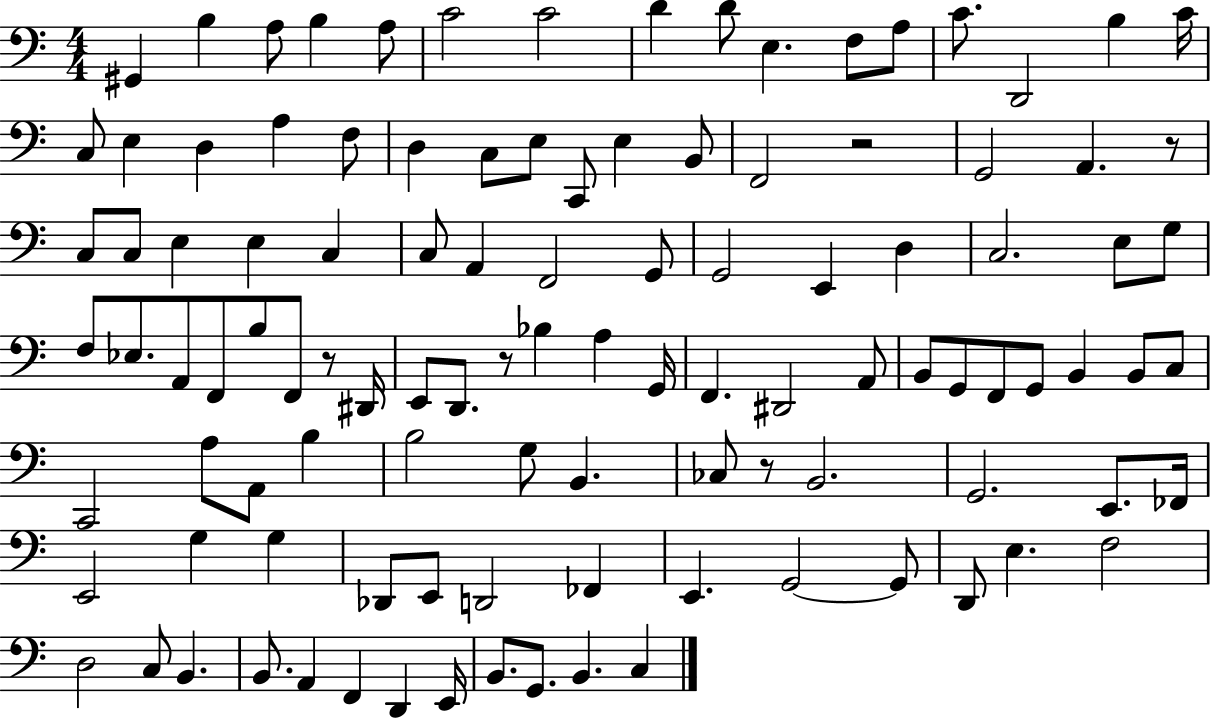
X:1
T:
M:4/4
L:1/8
K:C clef=bass
^G,,2 B,2 A, B,2 A, | C4 C4 | D2 D E,3 F, A, | C3/2 D,,4 B,2 C/2 |
C, E,2 D,2 A,2 F, | D,2 C, E, C,, E,2 B,, | F,,4 z4 | G,,4 A,,3 z |
C, C, E,2 E,2 C,2 | C, A,,2 F,,4 G,, | G,,4 E,,2 D,2 | C,6 E, G, |
F, _E,3/2 A,, F,, B, F,, z ^D,,/2 | E,, D,,3/2 z _B,2 A,2 G,,/2 | F,,3 ^D,,4 A,, | B,, G,, F,, G,, B,,2 B,, C, |
C,,4 A, A,, B,2 | B,4 G, B,,3 | _C, z B,,6 | G,,6 E,,3/2 _F,,/2 |
E,,4 G,2 G,2 | _D,, E,, =D,,4 _F,,2 | E,,3 G,,4- G,, | D,, E,3 F,4 |
D,4 C, B,,3 | B,,3/2 A,,2 F,,2 D,,2 E,,/2 | B,,3/2 G,,3/2 B,,3 C,2 |]